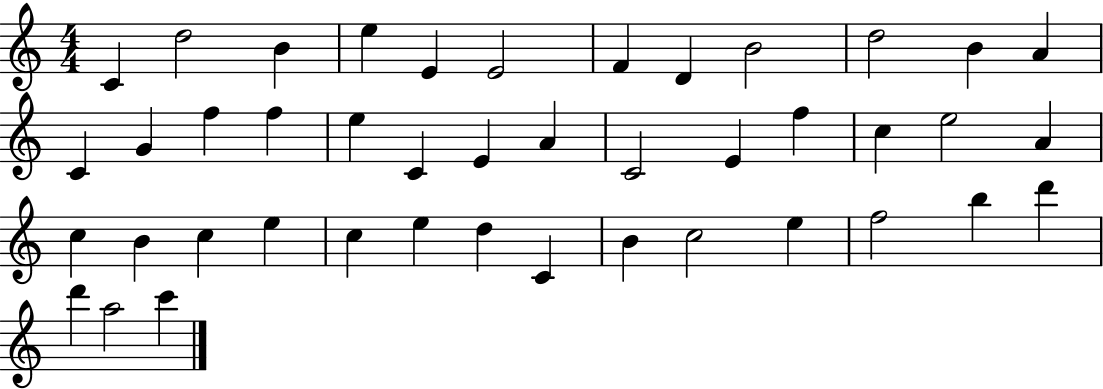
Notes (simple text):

C4/q D5/h B4/q E5/q E4/q E4/h F4/q D4/q B4/h D5/h B4/q A4/q C4/q G4/q F5/q F5/q E5/q C4/q E4/q A4/q C4/h E4/q F5/q C5/q E5/h A4/q C5/q B4/q C5/q E5/q C5/q E5/q D5/q C4/q B4/q C5/h E5/q F5/h B5/q D6/q D6/q A5/h C6/q